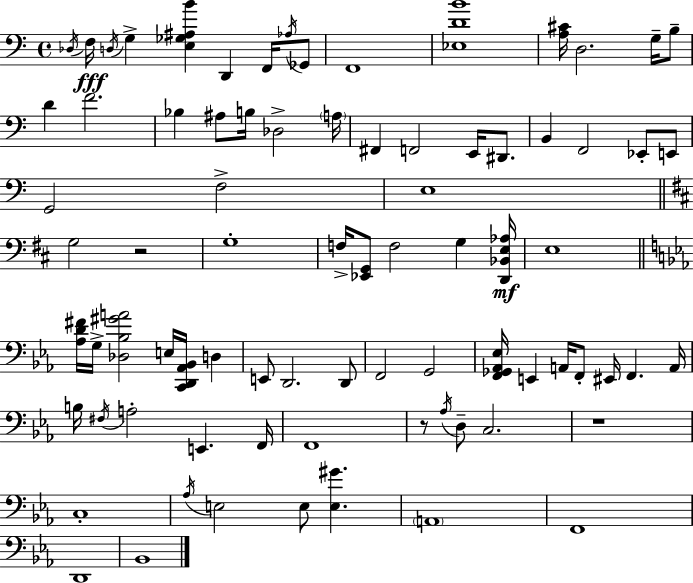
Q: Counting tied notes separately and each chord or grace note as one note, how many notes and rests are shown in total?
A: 80